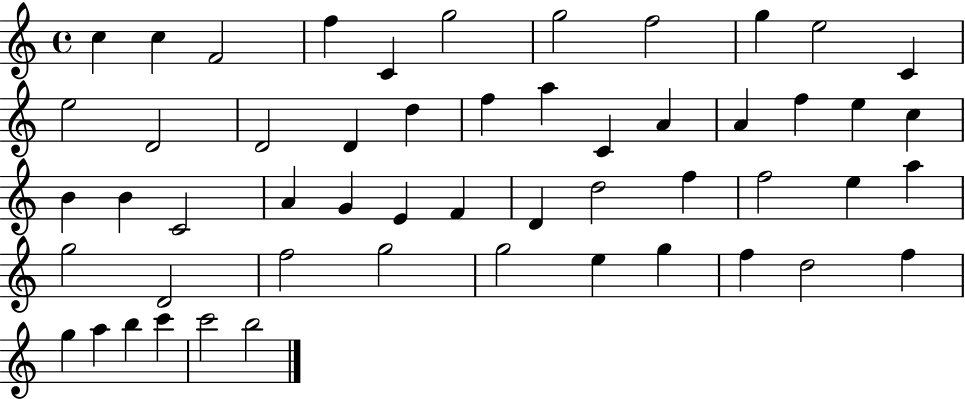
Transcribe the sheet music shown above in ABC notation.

X:1
T:
M:C
L:1/8
K:C
c2 c2 F4 | f2 C2 g4 | g4 f4 | g2 e4 C2 |
e4 D4 | D4 D2 d2 | f2 a2 C2 A2 | A2 f2 e2 c2 |
B2 B2 C4 | A2 G2 E2 F2 | D2 d4 f2 | f4 e2 a2 |
g4 D4 | f4 g4 | g4 e2 g2 | f2 d4 f2 |
g2 a2 b2 c'2 | c'4 b4 |]